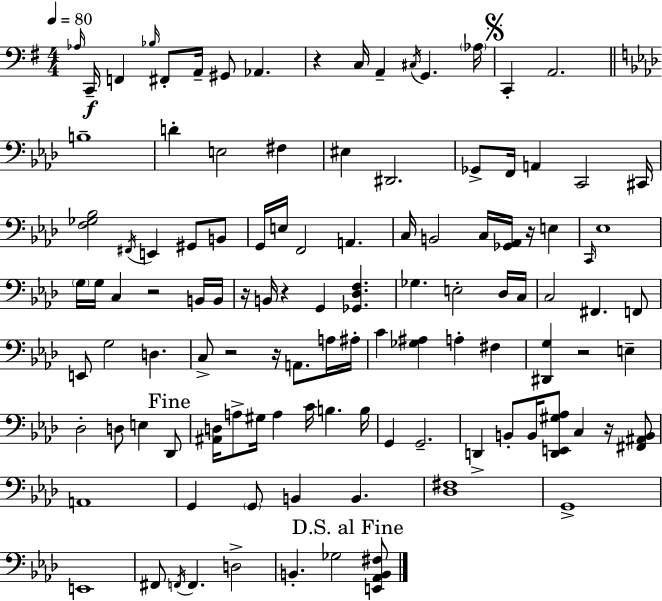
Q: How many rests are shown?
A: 9